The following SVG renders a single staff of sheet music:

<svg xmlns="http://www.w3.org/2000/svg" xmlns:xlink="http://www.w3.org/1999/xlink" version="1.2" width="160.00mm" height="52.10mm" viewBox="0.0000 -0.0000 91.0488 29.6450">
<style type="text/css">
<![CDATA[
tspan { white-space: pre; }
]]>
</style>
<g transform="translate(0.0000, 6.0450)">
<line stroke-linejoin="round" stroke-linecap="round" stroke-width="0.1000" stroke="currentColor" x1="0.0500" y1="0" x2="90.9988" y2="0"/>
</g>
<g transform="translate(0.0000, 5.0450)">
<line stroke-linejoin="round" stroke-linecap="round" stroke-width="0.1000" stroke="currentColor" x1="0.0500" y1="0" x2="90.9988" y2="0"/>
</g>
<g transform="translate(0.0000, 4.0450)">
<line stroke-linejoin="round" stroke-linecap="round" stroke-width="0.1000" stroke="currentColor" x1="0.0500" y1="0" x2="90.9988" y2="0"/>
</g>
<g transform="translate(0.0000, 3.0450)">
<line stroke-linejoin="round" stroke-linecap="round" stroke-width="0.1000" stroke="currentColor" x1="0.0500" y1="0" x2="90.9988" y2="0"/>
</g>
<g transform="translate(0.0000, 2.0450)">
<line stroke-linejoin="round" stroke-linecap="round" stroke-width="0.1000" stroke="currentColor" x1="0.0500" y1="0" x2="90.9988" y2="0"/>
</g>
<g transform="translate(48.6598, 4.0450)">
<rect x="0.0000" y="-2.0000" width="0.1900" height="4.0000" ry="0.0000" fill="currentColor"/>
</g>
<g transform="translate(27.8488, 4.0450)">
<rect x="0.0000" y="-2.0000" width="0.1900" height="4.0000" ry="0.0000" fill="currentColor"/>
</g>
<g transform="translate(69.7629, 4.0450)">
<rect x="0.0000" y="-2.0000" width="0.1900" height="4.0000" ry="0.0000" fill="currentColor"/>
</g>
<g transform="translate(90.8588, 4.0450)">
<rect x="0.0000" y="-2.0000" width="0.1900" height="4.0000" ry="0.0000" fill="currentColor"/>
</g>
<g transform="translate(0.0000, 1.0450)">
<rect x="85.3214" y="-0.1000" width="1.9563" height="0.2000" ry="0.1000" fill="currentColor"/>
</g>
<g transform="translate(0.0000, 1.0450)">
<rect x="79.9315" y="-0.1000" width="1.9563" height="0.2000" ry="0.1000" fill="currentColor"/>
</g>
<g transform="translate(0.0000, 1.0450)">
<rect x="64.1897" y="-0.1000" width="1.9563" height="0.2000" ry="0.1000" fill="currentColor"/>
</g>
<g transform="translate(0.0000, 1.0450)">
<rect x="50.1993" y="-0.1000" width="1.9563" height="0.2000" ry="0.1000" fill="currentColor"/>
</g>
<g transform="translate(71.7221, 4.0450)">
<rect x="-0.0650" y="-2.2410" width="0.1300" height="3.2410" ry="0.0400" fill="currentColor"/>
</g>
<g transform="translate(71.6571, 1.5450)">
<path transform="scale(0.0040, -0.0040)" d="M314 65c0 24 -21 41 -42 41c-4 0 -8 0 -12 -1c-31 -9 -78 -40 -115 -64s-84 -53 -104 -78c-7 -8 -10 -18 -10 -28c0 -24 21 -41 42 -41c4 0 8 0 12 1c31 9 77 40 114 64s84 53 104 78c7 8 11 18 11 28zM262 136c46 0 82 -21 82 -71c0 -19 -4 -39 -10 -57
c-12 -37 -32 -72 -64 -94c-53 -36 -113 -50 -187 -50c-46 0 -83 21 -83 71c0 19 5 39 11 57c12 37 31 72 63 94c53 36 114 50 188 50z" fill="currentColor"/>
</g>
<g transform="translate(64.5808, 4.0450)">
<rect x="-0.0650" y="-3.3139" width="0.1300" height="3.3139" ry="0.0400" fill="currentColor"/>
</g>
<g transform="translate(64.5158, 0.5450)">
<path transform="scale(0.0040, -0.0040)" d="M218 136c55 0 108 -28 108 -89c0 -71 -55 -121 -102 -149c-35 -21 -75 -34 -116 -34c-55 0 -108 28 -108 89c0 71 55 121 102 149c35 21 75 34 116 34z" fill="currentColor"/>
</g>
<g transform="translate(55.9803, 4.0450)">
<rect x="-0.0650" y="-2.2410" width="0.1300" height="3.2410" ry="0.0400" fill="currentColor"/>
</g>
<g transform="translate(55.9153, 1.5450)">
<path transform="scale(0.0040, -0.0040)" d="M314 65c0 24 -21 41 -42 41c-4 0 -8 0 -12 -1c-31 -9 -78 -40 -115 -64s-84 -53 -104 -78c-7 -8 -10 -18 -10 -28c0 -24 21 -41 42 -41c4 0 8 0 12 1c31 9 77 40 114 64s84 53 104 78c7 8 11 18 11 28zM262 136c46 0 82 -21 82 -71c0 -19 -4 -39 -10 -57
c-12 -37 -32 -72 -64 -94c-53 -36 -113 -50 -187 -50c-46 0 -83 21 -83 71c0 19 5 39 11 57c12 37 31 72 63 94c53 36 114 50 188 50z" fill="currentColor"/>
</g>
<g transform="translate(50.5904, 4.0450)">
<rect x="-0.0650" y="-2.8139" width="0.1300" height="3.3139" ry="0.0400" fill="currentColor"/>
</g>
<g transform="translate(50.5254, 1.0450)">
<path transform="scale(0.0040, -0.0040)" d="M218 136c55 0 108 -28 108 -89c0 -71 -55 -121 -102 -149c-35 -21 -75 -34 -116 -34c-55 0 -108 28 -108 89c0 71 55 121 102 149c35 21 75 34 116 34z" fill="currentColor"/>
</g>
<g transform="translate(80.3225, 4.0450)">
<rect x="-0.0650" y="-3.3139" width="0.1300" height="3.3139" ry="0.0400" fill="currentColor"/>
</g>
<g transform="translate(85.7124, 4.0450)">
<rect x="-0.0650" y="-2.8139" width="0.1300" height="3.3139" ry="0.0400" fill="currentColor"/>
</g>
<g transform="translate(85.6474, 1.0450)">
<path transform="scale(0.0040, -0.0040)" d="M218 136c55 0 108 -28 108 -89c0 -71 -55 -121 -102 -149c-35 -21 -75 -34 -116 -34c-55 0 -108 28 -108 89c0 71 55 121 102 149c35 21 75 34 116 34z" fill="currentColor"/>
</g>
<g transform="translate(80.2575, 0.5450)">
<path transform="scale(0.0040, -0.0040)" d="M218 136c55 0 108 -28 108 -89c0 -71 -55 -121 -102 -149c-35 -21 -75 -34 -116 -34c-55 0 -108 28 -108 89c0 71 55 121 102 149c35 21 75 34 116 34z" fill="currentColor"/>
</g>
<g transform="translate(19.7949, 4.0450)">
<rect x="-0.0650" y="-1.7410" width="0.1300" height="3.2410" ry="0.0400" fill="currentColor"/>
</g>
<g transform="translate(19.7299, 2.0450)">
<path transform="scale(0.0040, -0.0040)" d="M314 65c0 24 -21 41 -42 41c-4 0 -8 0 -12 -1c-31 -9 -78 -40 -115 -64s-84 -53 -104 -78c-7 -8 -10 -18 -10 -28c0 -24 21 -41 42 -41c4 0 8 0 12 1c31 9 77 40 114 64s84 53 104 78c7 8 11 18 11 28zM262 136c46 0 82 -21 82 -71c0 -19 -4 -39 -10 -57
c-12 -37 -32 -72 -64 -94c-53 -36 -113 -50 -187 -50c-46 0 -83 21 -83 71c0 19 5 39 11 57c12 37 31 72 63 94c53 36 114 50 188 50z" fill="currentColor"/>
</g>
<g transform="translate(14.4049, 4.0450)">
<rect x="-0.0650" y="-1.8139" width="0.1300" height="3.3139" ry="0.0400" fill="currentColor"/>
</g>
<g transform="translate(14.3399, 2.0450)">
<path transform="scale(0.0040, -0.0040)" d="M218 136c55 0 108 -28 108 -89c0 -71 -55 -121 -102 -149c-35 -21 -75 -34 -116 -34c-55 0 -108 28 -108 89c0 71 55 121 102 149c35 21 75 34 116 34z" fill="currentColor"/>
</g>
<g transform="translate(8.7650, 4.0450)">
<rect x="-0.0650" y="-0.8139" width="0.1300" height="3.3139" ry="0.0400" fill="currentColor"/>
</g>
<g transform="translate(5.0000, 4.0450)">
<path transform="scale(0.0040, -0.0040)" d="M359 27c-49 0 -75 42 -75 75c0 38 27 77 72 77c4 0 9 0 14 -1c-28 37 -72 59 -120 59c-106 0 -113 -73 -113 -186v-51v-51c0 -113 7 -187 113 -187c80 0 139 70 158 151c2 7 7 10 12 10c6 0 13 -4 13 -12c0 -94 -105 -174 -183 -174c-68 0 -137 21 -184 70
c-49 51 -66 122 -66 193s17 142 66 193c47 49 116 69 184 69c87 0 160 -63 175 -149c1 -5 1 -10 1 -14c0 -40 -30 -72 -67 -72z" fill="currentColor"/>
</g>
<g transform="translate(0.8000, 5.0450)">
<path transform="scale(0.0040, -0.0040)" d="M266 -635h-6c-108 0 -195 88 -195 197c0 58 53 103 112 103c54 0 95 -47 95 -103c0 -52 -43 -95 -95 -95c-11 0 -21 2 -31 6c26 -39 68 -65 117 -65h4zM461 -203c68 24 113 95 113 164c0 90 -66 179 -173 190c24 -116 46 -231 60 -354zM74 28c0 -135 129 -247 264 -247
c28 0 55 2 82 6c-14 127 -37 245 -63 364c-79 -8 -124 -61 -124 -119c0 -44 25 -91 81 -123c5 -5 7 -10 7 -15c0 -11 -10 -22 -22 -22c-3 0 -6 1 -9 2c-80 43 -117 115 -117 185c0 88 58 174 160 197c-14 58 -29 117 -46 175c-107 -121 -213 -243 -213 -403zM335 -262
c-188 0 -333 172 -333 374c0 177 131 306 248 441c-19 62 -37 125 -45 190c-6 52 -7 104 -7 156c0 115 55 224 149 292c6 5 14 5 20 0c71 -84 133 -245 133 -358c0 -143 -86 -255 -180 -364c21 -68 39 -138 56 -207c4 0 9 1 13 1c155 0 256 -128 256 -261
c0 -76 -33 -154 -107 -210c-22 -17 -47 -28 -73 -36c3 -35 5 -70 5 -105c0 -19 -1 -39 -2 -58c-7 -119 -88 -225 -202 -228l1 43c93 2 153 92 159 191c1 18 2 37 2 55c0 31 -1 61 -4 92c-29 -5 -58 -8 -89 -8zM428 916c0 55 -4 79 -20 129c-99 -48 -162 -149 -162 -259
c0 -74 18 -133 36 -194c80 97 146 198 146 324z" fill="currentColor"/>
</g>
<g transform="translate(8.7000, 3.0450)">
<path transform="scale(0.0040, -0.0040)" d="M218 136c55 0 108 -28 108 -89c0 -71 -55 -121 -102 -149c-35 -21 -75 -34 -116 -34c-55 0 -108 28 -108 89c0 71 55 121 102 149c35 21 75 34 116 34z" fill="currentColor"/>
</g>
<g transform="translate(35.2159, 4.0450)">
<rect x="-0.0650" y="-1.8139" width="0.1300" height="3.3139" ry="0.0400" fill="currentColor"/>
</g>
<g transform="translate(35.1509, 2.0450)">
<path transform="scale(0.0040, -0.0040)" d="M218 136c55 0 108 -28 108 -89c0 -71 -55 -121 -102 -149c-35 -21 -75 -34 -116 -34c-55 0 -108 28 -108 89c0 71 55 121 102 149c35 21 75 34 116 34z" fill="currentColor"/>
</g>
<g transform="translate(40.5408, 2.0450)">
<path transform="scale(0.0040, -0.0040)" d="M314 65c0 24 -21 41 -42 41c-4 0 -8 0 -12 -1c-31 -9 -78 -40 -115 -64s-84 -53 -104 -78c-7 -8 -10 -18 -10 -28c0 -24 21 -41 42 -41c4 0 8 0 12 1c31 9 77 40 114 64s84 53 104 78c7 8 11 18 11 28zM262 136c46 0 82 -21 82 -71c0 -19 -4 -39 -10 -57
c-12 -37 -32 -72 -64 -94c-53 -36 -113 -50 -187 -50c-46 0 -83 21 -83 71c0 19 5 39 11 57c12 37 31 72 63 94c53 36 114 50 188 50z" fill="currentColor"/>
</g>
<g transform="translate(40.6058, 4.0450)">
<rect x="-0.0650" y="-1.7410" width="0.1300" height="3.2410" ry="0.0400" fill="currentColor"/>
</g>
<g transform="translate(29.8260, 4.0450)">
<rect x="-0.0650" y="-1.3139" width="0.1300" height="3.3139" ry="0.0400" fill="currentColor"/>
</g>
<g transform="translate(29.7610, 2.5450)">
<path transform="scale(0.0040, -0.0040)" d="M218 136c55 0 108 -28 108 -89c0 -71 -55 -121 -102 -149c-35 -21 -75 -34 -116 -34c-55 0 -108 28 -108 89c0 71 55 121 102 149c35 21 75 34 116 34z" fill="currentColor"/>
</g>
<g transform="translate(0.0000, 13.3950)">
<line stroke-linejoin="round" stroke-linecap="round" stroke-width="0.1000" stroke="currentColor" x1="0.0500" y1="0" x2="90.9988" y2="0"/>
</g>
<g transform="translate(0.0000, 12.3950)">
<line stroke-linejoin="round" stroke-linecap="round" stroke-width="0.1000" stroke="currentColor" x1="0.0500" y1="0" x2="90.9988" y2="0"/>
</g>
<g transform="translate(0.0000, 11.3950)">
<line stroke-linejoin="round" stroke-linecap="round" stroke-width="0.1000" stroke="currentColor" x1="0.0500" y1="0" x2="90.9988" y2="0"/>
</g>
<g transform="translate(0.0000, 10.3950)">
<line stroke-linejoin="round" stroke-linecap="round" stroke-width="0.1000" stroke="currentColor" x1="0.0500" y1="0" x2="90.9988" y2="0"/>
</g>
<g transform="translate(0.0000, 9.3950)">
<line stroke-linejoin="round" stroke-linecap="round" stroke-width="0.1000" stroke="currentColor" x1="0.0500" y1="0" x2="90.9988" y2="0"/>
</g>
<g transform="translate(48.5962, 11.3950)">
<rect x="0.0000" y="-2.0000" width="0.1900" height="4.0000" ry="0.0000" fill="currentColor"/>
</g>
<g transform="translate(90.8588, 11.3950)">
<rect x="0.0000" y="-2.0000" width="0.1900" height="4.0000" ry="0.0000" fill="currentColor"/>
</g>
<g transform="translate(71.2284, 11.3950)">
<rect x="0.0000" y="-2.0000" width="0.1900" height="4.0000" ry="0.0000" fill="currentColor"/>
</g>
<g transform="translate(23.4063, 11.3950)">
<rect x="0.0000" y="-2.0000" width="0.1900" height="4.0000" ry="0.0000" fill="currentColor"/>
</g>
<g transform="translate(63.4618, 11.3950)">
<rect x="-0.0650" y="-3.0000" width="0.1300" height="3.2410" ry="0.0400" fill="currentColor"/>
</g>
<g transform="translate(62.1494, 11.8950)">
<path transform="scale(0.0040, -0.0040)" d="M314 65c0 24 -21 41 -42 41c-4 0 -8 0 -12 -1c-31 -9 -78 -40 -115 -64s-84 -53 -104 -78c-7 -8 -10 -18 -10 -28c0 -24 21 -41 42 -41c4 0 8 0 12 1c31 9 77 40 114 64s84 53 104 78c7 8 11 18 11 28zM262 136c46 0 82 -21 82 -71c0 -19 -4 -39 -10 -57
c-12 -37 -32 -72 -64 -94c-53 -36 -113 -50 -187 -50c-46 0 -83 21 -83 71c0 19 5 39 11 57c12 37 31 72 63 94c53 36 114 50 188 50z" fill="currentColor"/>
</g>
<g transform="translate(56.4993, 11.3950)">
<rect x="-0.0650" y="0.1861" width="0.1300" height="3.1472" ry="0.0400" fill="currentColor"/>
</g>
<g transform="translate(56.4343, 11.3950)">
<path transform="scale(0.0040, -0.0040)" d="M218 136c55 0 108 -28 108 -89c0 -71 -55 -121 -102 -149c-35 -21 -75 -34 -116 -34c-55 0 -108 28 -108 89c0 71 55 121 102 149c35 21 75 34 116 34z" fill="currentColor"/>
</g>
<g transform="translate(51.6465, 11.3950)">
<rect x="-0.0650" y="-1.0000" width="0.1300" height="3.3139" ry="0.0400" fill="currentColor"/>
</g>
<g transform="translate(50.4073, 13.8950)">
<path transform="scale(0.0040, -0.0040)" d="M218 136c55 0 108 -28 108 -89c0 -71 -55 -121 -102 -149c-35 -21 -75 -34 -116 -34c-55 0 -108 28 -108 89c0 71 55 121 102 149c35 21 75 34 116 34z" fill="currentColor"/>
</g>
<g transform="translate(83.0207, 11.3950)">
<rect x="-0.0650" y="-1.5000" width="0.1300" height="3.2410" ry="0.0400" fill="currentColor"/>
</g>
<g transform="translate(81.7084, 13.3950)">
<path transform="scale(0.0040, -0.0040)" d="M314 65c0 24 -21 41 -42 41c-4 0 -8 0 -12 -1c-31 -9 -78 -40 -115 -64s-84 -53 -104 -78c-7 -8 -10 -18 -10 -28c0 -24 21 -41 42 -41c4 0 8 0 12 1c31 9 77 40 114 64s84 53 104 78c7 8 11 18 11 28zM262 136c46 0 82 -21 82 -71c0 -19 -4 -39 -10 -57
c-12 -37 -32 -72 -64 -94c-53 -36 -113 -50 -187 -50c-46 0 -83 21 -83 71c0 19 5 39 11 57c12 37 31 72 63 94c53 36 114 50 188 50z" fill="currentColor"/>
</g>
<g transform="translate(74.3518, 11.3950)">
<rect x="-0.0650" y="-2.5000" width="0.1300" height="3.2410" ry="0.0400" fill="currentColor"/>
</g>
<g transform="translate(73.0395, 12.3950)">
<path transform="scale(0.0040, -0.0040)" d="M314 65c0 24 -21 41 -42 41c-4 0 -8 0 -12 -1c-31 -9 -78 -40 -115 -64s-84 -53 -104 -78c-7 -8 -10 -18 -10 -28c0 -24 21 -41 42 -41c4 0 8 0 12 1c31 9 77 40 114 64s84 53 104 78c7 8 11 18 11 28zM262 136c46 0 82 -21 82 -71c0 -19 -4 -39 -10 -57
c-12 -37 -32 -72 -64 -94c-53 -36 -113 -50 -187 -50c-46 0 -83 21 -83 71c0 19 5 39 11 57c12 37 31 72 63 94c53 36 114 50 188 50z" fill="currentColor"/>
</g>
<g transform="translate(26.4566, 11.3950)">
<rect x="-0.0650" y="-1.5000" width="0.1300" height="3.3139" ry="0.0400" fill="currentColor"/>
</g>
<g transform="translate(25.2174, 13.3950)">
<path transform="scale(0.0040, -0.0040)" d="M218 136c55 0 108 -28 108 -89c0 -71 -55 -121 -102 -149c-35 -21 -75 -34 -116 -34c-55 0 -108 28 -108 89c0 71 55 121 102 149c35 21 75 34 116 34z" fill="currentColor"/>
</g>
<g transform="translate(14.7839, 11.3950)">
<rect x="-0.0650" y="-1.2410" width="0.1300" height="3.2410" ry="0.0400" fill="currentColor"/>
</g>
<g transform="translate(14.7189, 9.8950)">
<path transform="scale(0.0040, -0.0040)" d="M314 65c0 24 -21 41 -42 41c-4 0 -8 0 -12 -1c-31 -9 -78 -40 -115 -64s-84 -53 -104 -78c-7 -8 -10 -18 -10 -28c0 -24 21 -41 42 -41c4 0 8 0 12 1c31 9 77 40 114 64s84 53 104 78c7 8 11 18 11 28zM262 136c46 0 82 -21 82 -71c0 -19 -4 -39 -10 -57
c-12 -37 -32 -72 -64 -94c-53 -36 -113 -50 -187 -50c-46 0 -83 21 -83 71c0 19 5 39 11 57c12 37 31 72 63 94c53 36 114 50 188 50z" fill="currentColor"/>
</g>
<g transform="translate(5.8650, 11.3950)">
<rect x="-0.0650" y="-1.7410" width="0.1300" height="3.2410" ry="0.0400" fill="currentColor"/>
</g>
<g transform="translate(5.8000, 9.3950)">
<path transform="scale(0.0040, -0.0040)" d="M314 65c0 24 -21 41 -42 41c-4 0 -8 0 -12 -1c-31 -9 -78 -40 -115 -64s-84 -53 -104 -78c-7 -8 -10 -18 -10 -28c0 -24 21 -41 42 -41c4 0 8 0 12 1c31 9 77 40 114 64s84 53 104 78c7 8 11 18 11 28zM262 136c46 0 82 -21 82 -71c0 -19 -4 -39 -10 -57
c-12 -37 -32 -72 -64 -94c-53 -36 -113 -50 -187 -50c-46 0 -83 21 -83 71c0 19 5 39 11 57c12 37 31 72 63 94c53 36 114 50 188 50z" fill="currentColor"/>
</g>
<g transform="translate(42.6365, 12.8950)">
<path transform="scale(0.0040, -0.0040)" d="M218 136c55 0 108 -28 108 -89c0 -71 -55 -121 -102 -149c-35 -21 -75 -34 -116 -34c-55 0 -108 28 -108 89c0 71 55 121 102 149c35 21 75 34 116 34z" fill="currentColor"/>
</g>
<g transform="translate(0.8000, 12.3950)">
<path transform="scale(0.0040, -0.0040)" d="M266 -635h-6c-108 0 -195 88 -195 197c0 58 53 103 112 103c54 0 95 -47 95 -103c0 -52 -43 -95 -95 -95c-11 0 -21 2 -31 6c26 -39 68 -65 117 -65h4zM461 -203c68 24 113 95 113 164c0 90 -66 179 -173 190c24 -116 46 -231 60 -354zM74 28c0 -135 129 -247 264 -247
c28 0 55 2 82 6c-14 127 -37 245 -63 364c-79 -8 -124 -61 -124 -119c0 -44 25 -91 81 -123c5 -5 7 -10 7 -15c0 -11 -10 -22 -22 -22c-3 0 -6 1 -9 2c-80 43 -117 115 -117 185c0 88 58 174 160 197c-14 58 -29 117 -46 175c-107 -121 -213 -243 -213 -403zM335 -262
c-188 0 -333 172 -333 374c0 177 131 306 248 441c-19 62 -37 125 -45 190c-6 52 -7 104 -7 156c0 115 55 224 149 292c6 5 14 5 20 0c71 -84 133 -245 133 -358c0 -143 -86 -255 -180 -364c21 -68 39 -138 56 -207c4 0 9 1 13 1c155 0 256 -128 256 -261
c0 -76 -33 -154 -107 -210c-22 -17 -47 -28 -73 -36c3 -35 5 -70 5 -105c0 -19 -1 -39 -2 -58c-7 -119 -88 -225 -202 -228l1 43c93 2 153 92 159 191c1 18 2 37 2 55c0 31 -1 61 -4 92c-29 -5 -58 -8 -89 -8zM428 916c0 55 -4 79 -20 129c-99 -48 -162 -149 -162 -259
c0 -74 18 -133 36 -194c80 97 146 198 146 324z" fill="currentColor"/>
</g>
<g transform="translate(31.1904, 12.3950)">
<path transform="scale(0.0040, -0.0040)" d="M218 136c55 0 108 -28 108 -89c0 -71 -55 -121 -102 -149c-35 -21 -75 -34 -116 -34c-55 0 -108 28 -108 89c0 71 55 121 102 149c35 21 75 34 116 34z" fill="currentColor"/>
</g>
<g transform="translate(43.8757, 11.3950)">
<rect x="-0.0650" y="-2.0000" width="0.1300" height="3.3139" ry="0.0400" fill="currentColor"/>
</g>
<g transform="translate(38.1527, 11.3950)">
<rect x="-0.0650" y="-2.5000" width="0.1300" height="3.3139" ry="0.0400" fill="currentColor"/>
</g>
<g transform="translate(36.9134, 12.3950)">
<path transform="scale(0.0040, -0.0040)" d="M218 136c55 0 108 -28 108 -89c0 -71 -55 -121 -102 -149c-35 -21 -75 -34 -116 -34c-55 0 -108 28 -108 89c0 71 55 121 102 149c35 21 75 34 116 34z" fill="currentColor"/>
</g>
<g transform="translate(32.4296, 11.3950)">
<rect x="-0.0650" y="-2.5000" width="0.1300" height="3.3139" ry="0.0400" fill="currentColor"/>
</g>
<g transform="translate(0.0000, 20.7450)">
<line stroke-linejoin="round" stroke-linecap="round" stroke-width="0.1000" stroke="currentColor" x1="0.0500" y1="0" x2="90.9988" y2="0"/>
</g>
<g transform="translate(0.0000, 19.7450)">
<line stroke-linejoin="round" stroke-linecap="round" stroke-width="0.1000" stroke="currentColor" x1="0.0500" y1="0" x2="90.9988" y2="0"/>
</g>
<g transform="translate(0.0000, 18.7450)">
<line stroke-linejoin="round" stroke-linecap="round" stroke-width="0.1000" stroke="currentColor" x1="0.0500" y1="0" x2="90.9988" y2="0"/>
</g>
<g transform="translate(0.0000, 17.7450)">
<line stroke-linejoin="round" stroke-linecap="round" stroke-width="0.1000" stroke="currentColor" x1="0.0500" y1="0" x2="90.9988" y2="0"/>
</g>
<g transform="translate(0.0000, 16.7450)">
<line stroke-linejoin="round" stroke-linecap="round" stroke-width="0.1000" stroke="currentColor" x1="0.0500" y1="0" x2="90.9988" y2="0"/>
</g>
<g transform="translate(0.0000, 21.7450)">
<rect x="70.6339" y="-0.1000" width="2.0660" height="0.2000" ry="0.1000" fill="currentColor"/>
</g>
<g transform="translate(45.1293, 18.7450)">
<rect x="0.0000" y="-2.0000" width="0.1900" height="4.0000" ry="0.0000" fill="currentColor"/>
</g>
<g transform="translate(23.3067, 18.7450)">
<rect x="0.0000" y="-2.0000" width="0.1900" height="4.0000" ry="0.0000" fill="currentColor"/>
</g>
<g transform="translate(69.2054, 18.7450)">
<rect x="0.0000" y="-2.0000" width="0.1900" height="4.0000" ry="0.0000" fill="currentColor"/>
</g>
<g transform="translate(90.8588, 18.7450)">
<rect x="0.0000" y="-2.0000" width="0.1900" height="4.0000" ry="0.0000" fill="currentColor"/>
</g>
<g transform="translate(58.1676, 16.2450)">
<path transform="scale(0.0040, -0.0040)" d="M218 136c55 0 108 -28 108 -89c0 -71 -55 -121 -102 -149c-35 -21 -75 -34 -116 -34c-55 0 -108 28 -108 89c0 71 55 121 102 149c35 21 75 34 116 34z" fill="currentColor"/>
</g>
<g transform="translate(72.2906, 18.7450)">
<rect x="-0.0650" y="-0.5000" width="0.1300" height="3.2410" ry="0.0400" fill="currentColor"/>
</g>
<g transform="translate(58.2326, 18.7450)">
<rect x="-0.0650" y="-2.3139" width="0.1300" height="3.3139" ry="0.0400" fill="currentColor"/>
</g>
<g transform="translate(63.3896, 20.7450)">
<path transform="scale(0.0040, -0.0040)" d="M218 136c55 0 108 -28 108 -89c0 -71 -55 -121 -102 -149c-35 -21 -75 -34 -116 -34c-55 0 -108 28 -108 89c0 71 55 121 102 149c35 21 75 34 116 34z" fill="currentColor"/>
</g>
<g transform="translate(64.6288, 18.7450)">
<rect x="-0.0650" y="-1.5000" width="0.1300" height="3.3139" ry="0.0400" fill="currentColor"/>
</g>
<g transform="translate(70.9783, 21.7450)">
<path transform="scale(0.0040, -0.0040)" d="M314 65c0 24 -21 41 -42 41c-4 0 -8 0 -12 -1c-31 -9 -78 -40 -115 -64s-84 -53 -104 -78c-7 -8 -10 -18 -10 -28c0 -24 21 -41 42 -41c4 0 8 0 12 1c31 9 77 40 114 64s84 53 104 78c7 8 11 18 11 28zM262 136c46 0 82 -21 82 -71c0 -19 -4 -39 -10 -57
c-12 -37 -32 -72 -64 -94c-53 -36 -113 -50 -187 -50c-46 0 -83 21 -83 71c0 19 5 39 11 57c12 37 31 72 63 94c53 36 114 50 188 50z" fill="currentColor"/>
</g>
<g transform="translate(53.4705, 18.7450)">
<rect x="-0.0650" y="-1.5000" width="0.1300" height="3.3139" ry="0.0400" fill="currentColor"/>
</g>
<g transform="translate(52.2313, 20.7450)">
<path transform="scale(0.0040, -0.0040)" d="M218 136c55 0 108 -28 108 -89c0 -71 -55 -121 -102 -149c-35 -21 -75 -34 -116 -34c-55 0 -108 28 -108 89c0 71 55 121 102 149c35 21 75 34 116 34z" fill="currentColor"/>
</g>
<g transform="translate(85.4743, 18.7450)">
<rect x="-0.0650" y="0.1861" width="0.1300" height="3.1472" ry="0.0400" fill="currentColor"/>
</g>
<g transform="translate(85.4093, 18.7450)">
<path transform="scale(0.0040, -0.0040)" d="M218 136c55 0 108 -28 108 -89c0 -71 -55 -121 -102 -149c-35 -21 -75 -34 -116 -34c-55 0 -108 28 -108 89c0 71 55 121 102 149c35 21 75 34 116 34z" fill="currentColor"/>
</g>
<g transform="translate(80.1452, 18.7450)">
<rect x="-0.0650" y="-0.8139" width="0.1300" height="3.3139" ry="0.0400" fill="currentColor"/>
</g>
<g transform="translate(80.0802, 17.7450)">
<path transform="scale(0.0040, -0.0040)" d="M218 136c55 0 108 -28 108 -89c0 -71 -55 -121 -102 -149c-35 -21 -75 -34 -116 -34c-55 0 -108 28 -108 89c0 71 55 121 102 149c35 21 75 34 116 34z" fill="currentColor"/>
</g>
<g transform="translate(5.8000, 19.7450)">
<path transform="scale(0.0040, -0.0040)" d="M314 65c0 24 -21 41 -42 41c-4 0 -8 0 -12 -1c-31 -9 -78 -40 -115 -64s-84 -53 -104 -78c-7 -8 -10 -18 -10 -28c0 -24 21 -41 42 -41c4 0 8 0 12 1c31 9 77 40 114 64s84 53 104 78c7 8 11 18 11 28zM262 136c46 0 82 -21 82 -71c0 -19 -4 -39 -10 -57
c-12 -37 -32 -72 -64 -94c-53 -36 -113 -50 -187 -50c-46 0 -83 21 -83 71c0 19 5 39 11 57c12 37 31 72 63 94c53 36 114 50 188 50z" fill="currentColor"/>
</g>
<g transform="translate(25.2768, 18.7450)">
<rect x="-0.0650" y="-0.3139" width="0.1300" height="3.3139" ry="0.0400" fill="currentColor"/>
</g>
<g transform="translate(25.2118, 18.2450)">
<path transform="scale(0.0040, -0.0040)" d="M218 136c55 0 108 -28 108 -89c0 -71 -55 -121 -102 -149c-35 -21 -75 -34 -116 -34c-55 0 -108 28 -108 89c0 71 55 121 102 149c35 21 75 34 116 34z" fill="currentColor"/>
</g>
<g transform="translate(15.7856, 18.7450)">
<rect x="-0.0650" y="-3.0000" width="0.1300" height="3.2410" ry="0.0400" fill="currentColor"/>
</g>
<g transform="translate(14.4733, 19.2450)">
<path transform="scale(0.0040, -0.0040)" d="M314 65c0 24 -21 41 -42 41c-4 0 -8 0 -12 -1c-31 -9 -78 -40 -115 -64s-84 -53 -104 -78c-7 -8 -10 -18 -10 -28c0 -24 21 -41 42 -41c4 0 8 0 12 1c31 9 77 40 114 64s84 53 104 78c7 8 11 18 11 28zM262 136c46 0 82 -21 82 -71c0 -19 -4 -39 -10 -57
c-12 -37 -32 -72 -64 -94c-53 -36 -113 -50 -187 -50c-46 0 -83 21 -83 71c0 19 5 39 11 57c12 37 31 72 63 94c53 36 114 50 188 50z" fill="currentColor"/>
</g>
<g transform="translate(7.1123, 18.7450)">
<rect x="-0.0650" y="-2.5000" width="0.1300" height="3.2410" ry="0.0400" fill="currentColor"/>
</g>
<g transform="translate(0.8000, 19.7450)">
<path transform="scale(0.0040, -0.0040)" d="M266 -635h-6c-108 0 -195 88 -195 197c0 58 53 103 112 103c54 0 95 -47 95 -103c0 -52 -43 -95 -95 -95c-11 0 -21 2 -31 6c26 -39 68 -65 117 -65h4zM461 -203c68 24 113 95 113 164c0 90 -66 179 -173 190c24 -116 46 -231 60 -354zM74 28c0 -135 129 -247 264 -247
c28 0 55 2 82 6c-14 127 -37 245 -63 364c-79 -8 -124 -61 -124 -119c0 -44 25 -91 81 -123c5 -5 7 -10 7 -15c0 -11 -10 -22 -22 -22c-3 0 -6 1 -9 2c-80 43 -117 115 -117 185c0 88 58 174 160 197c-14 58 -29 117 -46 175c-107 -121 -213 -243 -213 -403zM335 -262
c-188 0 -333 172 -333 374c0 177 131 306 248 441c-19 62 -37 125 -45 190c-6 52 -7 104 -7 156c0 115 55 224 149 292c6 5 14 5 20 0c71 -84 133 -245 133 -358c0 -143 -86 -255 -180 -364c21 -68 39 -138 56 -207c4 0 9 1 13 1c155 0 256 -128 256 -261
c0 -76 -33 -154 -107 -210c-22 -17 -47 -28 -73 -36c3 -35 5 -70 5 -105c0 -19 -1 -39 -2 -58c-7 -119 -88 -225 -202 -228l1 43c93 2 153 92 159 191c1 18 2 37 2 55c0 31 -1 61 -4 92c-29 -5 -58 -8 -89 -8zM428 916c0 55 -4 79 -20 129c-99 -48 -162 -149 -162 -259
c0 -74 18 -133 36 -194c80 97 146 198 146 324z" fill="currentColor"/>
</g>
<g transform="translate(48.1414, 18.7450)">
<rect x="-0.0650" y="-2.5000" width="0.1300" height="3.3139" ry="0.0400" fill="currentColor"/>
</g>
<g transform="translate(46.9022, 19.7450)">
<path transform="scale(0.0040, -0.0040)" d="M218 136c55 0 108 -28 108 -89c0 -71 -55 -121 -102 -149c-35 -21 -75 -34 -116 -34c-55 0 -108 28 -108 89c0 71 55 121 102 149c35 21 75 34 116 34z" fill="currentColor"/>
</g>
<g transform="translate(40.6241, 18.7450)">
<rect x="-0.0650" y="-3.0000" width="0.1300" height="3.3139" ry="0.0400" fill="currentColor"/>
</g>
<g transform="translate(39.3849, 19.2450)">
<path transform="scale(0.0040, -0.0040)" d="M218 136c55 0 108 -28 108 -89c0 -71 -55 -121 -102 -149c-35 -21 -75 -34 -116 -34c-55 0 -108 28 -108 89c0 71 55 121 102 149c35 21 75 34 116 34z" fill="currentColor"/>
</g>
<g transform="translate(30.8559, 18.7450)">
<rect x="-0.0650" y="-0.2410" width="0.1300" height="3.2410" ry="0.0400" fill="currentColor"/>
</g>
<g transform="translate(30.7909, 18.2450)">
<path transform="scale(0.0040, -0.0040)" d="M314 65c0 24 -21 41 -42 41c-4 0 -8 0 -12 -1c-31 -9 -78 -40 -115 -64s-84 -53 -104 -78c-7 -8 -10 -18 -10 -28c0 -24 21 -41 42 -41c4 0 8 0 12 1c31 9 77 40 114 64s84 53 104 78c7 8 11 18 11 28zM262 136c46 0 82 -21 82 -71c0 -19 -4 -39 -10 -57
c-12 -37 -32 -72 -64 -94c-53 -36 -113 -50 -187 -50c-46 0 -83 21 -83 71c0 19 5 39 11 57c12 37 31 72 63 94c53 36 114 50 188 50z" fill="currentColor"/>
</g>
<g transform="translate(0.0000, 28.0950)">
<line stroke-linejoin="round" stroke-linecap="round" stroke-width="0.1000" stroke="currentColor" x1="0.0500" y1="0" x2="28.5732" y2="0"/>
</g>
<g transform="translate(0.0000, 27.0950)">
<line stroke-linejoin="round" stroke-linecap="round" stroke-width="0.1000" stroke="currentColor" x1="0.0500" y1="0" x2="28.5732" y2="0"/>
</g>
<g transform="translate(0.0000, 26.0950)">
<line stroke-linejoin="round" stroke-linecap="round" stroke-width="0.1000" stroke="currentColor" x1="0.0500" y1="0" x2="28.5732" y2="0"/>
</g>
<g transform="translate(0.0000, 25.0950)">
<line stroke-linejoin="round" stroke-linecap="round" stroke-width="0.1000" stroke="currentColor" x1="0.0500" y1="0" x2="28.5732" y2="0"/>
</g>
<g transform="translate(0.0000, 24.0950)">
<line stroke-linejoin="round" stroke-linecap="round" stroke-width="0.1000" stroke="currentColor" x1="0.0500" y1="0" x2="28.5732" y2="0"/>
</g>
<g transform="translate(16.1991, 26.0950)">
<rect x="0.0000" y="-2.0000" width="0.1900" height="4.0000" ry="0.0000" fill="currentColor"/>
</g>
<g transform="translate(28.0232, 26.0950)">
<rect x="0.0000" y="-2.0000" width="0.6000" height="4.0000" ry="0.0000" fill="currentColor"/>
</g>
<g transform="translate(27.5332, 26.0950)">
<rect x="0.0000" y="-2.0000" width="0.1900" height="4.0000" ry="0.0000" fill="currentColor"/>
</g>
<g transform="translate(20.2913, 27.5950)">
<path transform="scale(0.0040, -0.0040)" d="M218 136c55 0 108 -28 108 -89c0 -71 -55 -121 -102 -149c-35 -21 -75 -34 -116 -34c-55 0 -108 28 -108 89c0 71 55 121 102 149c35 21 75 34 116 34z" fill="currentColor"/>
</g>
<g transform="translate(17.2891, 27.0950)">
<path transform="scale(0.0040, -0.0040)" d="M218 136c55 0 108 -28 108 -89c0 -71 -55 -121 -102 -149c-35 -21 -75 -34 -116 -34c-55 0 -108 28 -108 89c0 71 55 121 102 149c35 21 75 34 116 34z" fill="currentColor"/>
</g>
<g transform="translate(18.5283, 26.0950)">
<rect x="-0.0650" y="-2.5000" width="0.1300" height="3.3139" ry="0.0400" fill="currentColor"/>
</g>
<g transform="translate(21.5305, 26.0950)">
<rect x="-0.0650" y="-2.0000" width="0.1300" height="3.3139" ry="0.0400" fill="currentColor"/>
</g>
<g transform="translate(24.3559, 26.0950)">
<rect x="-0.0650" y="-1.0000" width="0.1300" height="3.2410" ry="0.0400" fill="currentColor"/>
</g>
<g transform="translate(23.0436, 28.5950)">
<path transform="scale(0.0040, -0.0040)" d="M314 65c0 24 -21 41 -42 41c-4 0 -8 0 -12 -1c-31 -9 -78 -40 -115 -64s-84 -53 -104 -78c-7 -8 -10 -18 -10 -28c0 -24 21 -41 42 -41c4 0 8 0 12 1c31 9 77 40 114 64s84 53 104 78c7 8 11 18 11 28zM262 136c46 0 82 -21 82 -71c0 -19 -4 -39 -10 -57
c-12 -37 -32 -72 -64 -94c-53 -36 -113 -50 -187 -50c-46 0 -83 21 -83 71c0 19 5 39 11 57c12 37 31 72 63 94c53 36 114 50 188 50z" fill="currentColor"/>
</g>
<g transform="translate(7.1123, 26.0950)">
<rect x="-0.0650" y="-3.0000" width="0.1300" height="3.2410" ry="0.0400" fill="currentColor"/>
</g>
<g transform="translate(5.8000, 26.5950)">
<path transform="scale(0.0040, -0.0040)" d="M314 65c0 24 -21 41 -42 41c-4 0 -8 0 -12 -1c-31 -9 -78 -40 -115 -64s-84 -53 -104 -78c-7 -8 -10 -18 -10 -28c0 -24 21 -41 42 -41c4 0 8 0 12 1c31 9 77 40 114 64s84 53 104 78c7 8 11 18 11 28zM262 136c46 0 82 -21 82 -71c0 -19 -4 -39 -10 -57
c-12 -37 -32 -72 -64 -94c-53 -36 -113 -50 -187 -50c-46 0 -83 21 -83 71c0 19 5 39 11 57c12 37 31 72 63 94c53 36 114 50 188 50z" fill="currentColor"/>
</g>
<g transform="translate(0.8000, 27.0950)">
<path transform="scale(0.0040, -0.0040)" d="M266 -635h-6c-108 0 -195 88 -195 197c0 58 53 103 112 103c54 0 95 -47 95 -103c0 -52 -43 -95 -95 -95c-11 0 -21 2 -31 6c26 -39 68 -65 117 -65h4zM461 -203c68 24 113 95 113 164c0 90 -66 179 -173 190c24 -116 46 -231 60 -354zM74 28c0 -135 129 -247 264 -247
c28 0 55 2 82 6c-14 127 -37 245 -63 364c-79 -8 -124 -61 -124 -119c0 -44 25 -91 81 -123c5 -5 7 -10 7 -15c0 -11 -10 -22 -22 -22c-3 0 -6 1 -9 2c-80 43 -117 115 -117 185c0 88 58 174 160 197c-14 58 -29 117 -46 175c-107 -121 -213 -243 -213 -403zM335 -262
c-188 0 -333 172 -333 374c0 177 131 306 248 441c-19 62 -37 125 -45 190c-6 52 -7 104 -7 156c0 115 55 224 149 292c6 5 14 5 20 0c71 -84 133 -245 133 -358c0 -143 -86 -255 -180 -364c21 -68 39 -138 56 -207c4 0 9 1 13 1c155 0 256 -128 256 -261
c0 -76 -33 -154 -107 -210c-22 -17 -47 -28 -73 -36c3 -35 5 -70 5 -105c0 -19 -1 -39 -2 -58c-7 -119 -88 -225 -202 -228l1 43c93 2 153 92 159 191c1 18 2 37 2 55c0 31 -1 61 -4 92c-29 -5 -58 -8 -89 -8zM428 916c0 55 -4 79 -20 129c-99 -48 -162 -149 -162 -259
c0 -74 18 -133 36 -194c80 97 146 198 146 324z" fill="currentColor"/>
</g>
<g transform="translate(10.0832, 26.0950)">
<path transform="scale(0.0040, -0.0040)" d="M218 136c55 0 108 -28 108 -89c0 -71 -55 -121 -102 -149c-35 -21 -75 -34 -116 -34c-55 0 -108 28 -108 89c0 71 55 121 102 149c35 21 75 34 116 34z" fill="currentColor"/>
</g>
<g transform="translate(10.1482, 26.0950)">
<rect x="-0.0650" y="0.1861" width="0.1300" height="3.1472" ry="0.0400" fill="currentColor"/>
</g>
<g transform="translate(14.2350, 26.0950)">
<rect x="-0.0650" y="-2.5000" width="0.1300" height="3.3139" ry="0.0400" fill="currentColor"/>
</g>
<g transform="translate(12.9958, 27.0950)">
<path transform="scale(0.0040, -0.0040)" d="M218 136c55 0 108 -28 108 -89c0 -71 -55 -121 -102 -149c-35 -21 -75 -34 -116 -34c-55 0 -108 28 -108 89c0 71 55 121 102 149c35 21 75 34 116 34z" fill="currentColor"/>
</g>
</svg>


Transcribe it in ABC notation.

X:1
T:
M:C
L:1/8
K:C
d2 f2 f4 | e2 f2 f4 | a2 g4 b2 | g4 b2 a2 |
f4 e4 | E2 G2 G2 F2 | D2 B2 A4 | G4 E4 |
G4 A4 | c2 c4 A2 | G2 E2 g2 E2 | C4 d2 B2 |
A4 B2 G2 | G2 F2 D4 |]